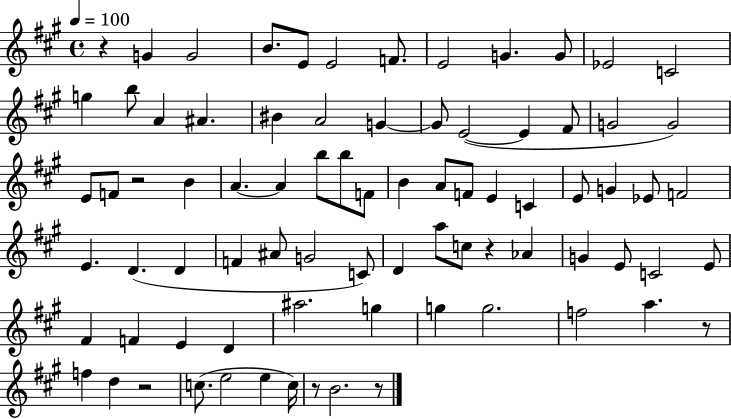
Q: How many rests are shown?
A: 7